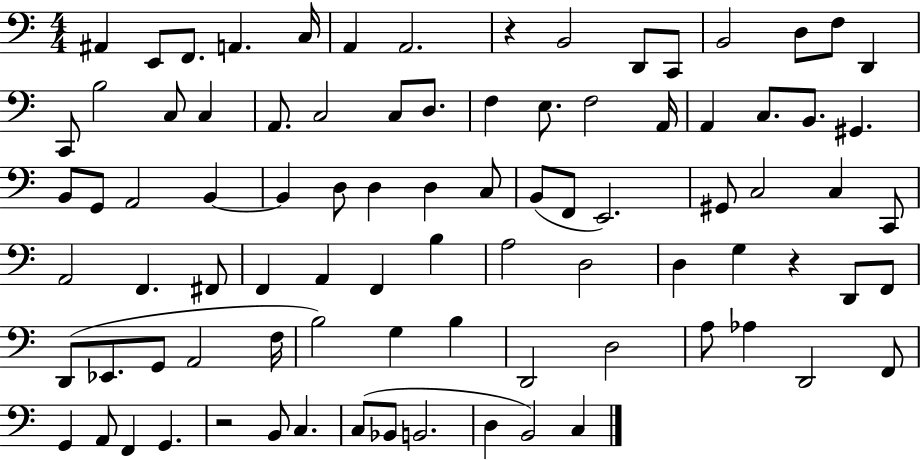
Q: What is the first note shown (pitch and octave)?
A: A#2